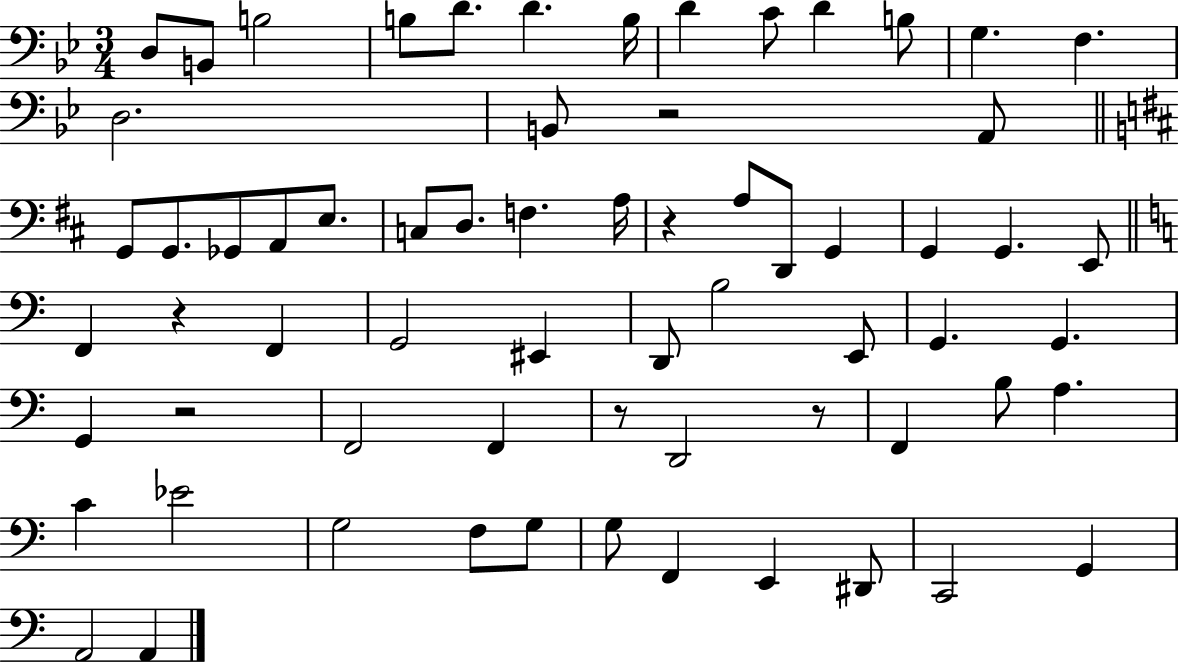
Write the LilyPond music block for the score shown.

{
  \clef bass
  \numericTimeSignature
  \time 3/4
  \key bes \major
  d8 b,8 b2 | b8 d'8. d'4. b16 | d'4 c'8 d'4 b8 | g4. f4. | \break d2. | b,8 r2 a,8 | \bar "||" \break \key b \minor g,8 g,8. ges,8 a,8 e8. | c8 d8. f4. a16 | r4 a8 d,8 g,4 | g,4 g,4. e,8 | \break \bar "||" \break \key c \major f,4 r4 f,4 | g,2 eis,4 | d,8 b2 e,8 | g,4. g,4. | \break g,4 r2 | f,2 f,4 | r8 d,2 r8 | f,4 b8 a4. | \break c'4 ees'2 | g2 f8 g8 | g8 f,4 e,4 dis,8 | c,2 g,4 | \break a,2 a,4 | \bar "|."
}